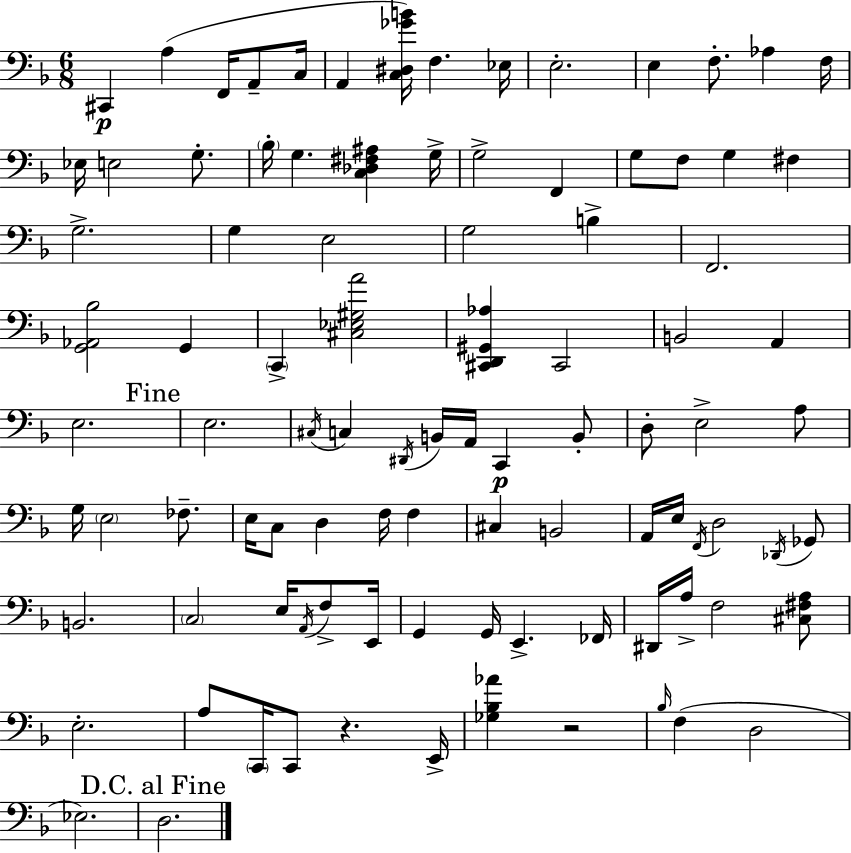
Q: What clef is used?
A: bass